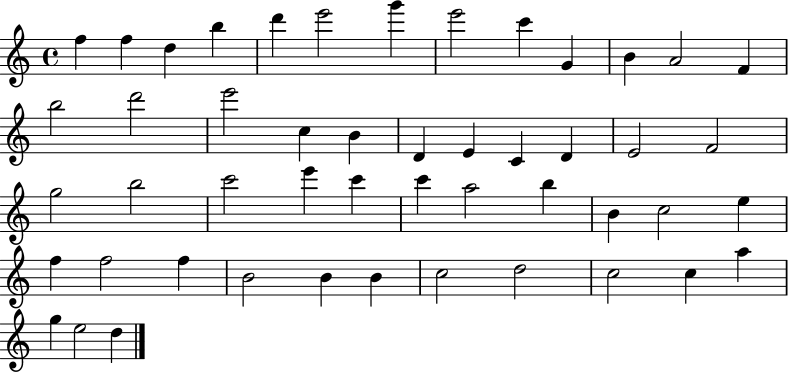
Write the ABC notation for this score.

X:1
T:
M:C
L:1/8
K:C
f2 f2 d2 b2 | d'2 e'4 g'2 | e'4 c'2 G2 | B2 A4 F2 |
b4 d'4 | e'4 c2 B2 | D2 E2 C2 D2 | E4 F4 |
g4 b4 | c'4 e'2 c'2 | c'2 a4 b2 | B2 c4 e2 |
f2 f4 f2 | B4 B2 B2 | c4 d4 | c4 c2 a2 |
g2 e4 d2 |]